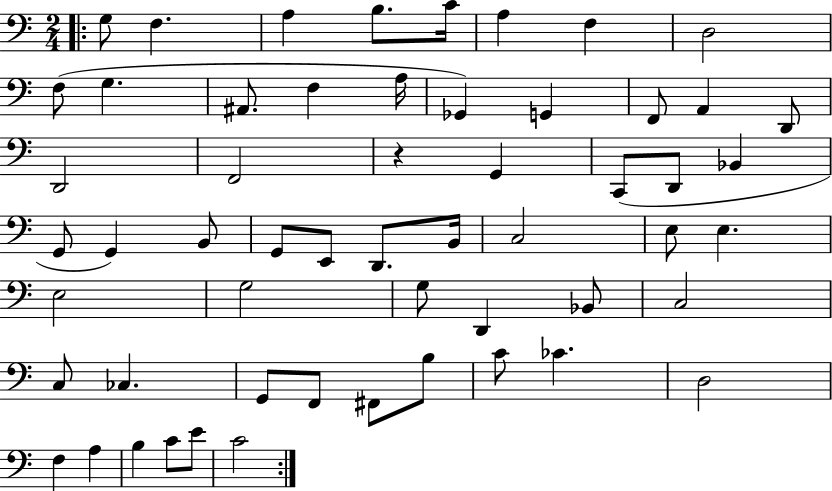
{
  \clef bass
  \numericTimeSignature
  \time 2/4
  \key c \major
  \repeat volta 2 { \bar ".|:" g8 f4. | a4 b8. c'16 | a4 f4 | d2 | \break f8( g4. | ais,8. f4 a16 | ges,4) g,4 | f,8 a,4 d,8 | \break d,2 | f,2 | r4 g,4 | c,8( d,8 bes,4 | \break g,8 g,4) b,8 | g,8 e,8 d,8. b,16 | c2 | e8 e4. | \break e2 | g2 | g8 d,4 bes,8 | c2 | \break c8 ces4. | g,8 f,8 fis,8 b8 | c'8 ces'4. | d2 | \break f4 a4 | b4 c'8 e'8 | c'2 | }
}